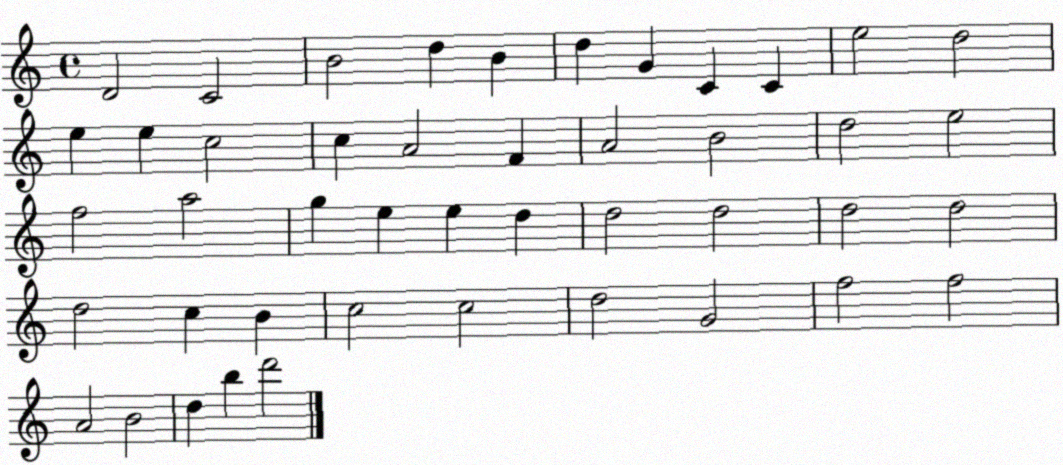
X:1
T:
M:C
L:1/8
K:C
D4 C4 | B4 d2 B2 | d2 G2 C2 C2 | e4 d4 |
e2 e2 c4 | c2 A4 F2 | A4 B4 | d4 e4 |
f4 a4 | g2 e2 e2 d2 | d4 d4 | d4 d4 |
d4 c2 B2 | c4 c4 | d4 G4 | f4 f4 |
A4 B4 | d2 b2 d'4 |]